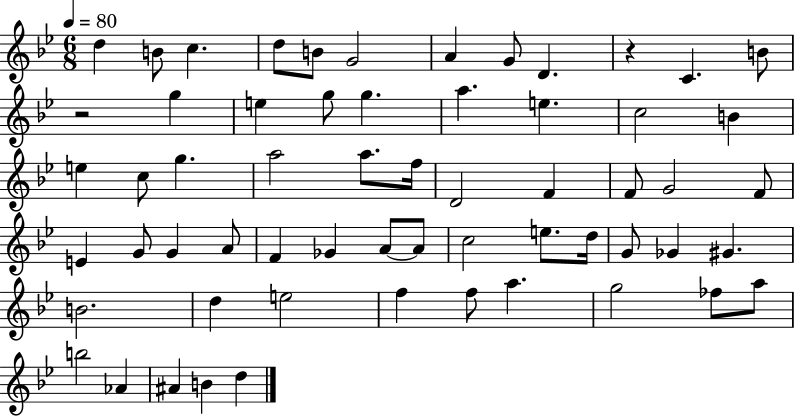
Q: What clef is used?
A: treble